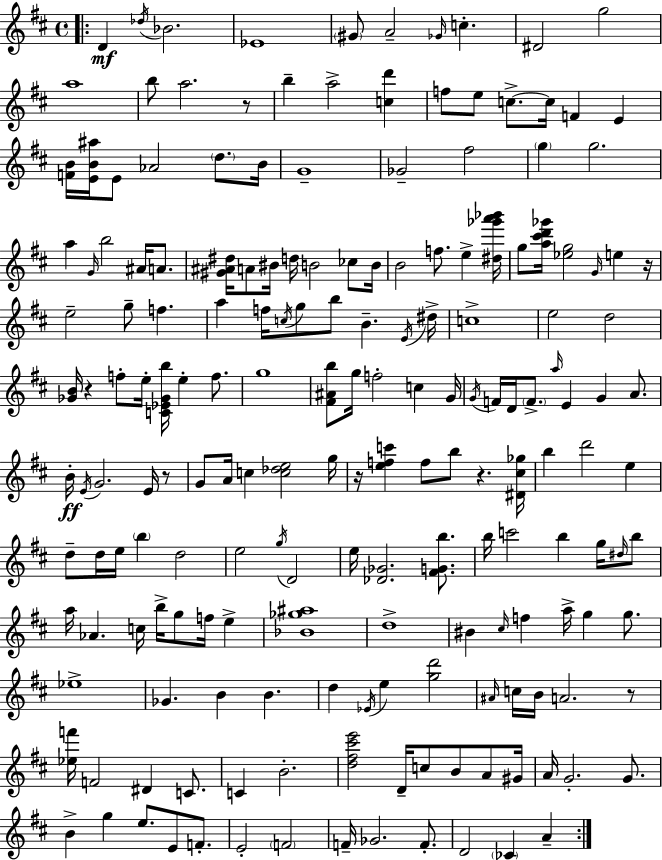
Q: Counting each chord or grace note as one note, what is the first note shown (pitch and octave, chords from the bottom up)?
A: D4